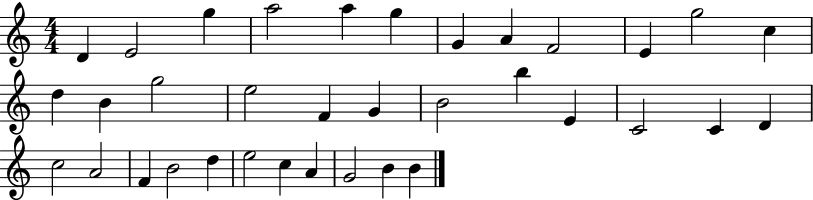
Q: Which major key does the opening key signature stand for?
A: C major